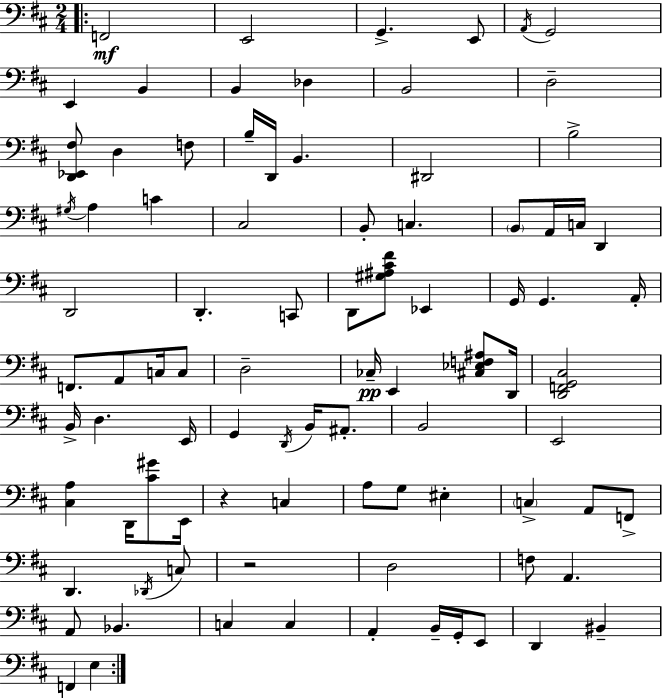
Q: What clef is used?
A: bass